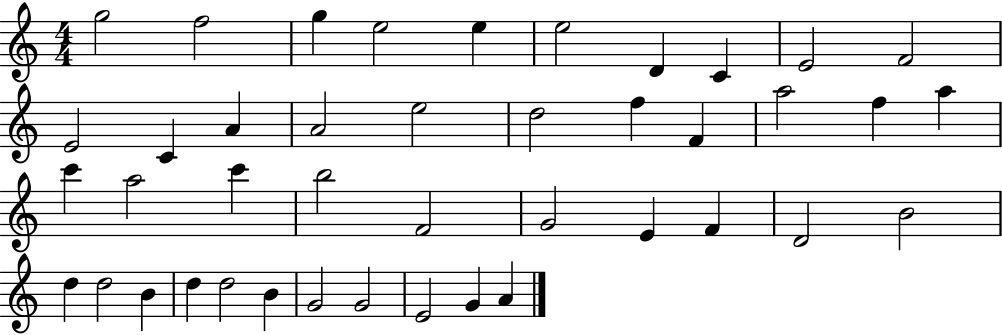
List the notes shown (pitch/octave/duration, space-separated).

G5/h F5/h G5/q E5/h E5/q E5/h D4/q C4/q E4/h F4/h E4/h C4/q A4/q A4/h E5/h D5/h F5/q F4/q A5/h F5/q A5/q C6/q A5/h C6/q B5/h F4/h G4/h E4/q F4/q D4/h B4/h D5/q D5/h B4/q D5/q D5/h B4/q G4/h G4/h E4/h G4/q A4/q